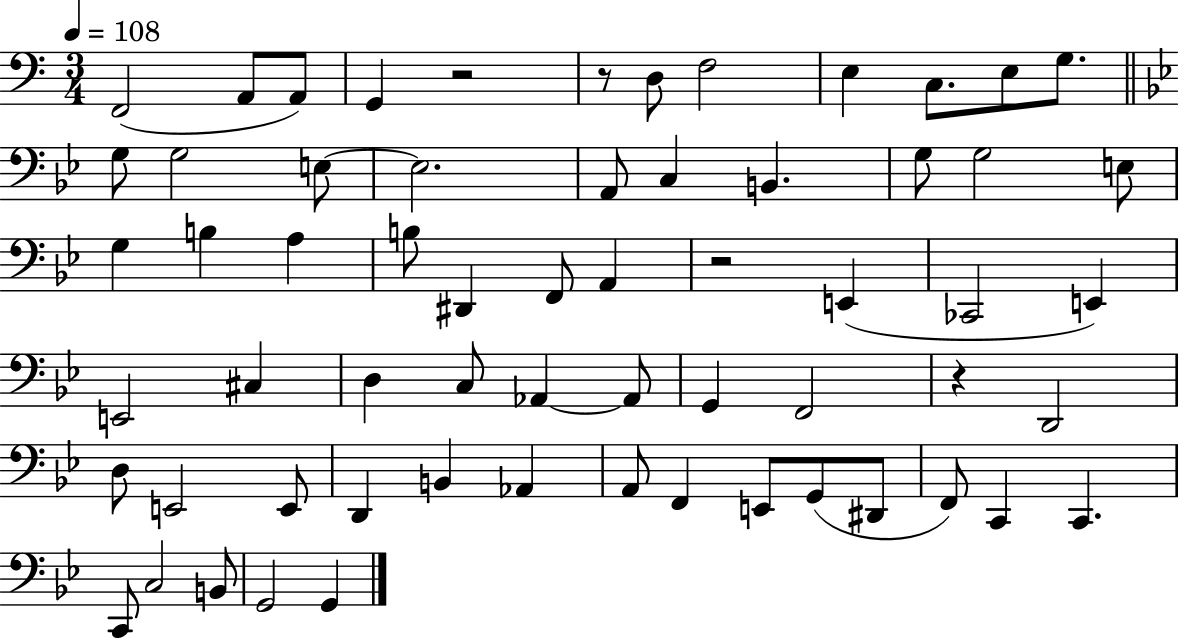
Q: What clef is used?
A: bass